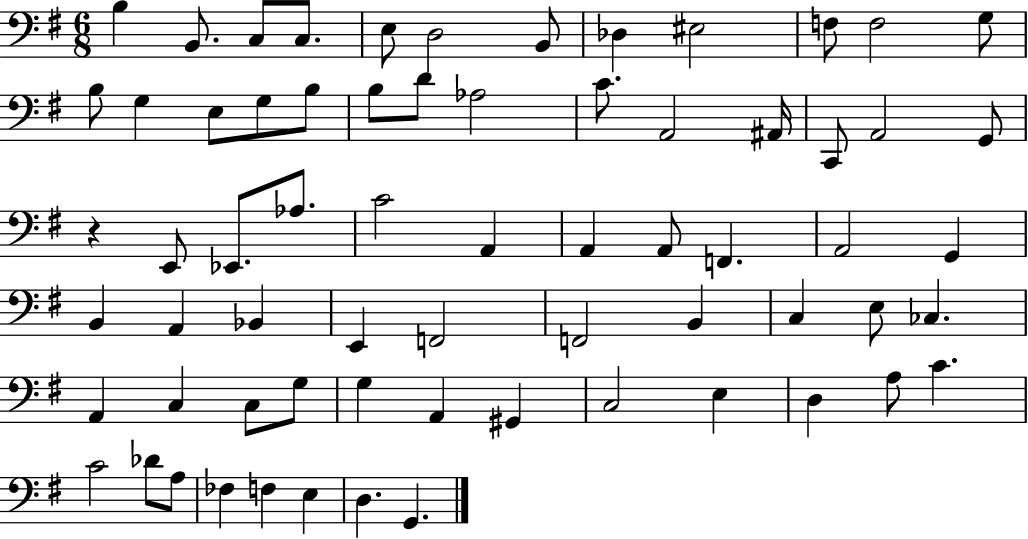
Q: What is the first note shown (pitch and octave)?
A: B3